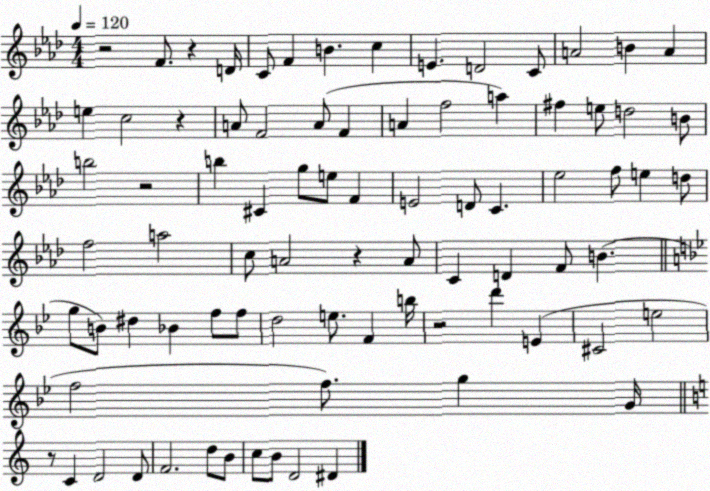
X:1
T:
M:4/4
L:1/8
Q:1/4=120
K:Ab
z4 F3/2 z2 =D/2 | C F2 =B3 c2 | =E3 =D4 C | =A4 =B2 =A2 |
=e2 c4 z2 | =A F4 (=A F2 | =A2 f4 =a2) | ^f2 =e =d4 =B |
=b4 z4 | =b2 ^C2 g =e F2 | =E4 =D C3 | e4 f =e2 =d |
f4 =a4 | c =A4 z2 =A | C2 =D2 F (=B3 ||
K:Gm
g =B) ^d2 _B2 f f | d4 =e3/2 F2 =b/2 | z4 d'2 (=E2 | ^C4 =e4 |
f4 f3/2) g2 G/2 ||
K:C
z C2 D4 D | F6 d B | c B D4 ^D2 |]